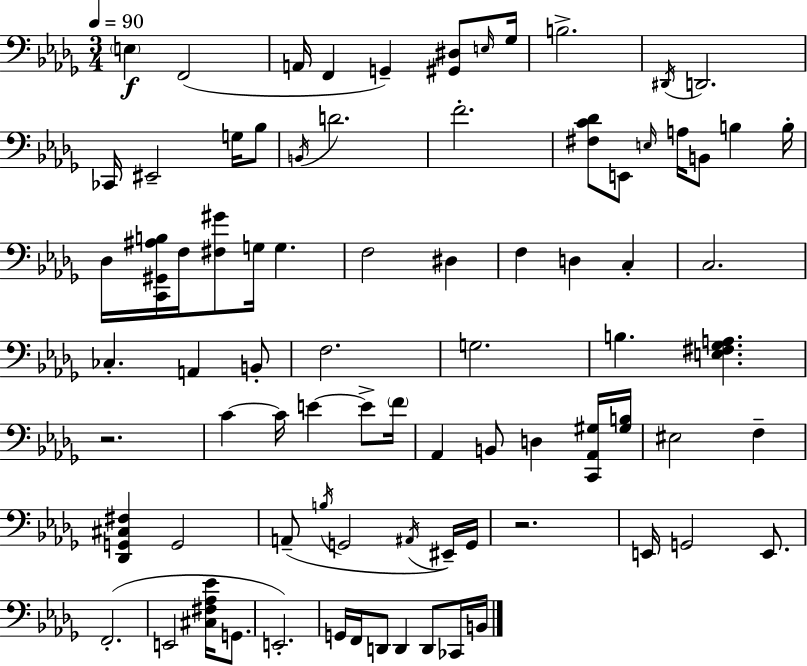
{
  \clef bass
  \numericTimeSignature
  \time 3/4
  \key bes \minor
  \tempo 4 = 90
  \parenthesize e4\f f,2( | a,16 f,4 g,4--) <gis, dis>8 \grace { e16 } ges16 | b2.-> | \acciaccatura { dis,16 } d,2. | \break ces,16 eis,2-- g16 bes8 | \acciaccatura { b,16 } d'2. | f'2.-. | <fis c' des'>8 e,8 \grace { e16 } a16 b,8 b4 b16-. | \break des16 <c, gis, ais b>16 f16 <fis gis'>8 g16 g4. | f2 dis4 | f4 d4 c4-. | c2. | \break ces4.-. a,4 b,8-. | f2. | g2. | b4. <e fis ges a>4. | \break r2. | c'4~ c'16 e'4~ e'8-> \parenthesize f'16 | aes,4 b,8 d4 <c, aes, gis>16 <gis b>16 | eis2 f4-- | \break <des, g, cis fis>4 g,2 | a,8--( \acciaccatura { b16 } g,2 \acciaccatura { ais,16 } eis,16--) g,16 | r2. | e,16 g,2 e,8. | \break f,2.-.( | e,2 <cis fis aes ees'>16 g,8. | e,2.-.) | g,16 f,16 d,8 d,4 d,8 ces,16 b,16 | \break \bar "|."
}